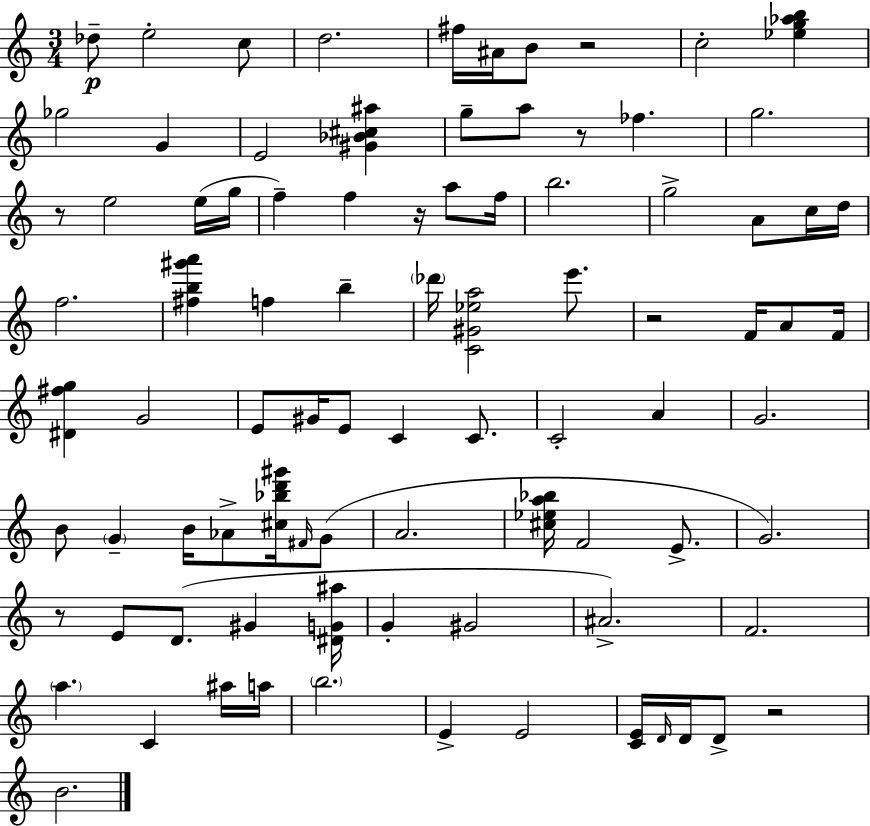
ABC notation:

X:1
T:
M:3/4
L:1/8
K:C
!p!!tenuto!_d .e4 c | d6 | ^f/2 ^A/2 B z4 | .c4 [_eg_ab]2 |
_g4 =G2 | E4 [^G_B^c^a]2 | !tenuto!g a z _f3 | g6 |
z e4 (e/2 g/2 | !tenuto!f2) f2 z/2 a f/2 | b6 | !accent!g4 A c/2 d/2 |
f6 | [^fb^g'a']2 =f2 !tenuto!b2 | _d'/2 [C^G_ea]4 =e'3/2 | z4 F/2 A F/2 |
[^D^fg]2 G4 | E ^G/2 E C2 C3/2 | .C4 A2 | G6 |
B !tenuto!G2 B/2 !accent!_A [^c_bd'^g']/2 {^F/2} (=G | A6 | [^c_ea_b]/2 F4 !accent!=E3/2 | G6) |
z E (D3/2 ^G2 [^D=G^a]/2 | .G2 ^G4 | !accent!^A6) | F6 |
a3 C2 ^a/2 =a/2 | b6 | !accent!E2 E4 | [CE]/2 {D/2} D/2 !accent!D z4 |
B6 |]